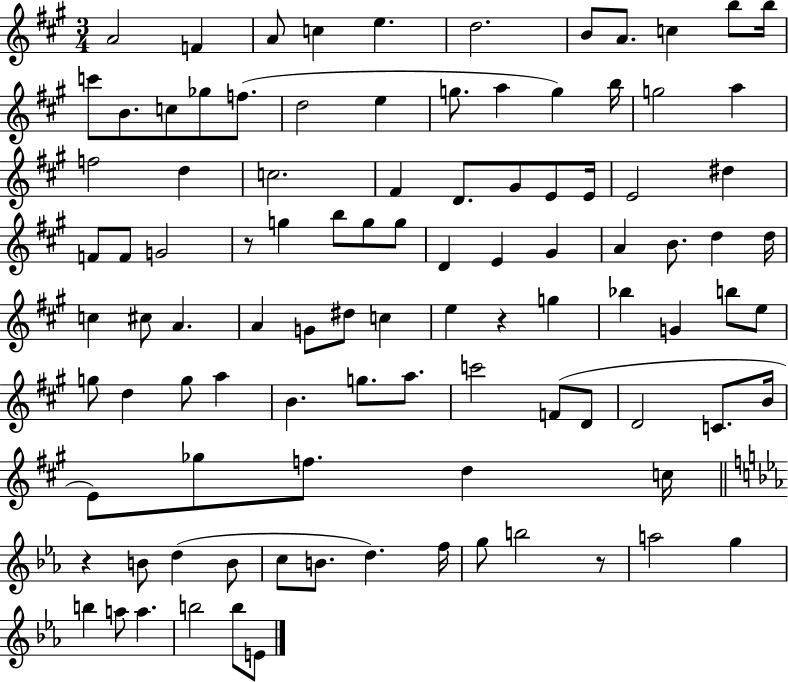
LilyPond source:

{
  \clef treble
  \numericTimeSignature
  \time 3/4
  \key a \major
  a'2 f'4 | a'8 c''4 e''4. | d''2. | b'8 a'8. c''4 b''8 b''16 | \break c'''8 b'8. c''8 ges''8 f''8.( | d''2 e''4 | g''8. a''4 g''4) b''16 | g''2 a''4 | \break f''2 d''4 | c''2. | fis'4 d'8. gis'8 e'8 e'16 | e'2 dis''4 | \break f'8 f'8 g'2 | r8 g''4 b''8 g''8 g''8 | d'4 e'4 gis'4 | a'4 b'8. d''4 d''16 | \break c''4 cis''8 a'4. | a'4 g'8 dis''8 c''4 | e''4 r4 g''4 | bes''4 g'4 b''8 e''8 | \break g''8 d''4 g''8 a''4 | b'4. g''8. a''8. | c'''2 f'8( d'8 | d'2 c'8. b'16 | \break e'8) ges''8 f''8. d''4 c''16 | \bar "||" \break \key c \minor r4 b'8 d''4( b'8 | c''8 b'8. d''4.) f''16 | g''8 b''2 r8 | a''2 g''4 | \break b''4 a''8 a''4. | b''2 b''8 e'8 | \bar "|."
}